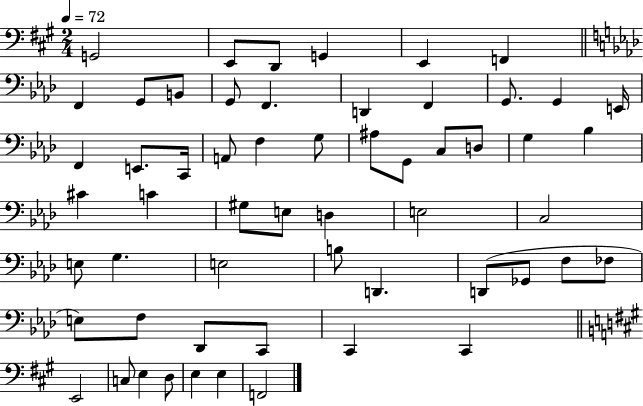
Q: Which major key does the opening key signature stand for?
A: A major